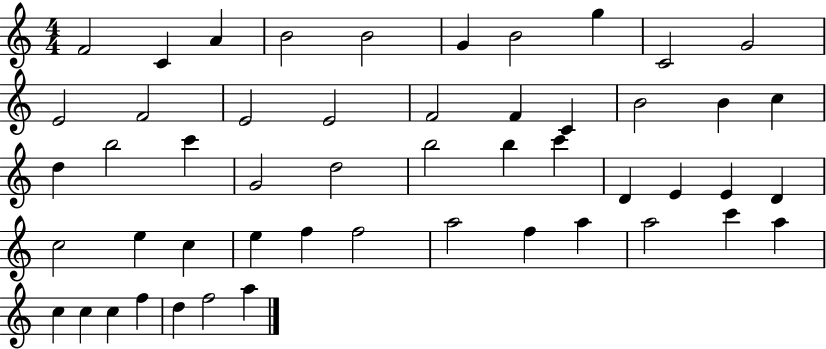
X:1
T:
M:4/4
L:1/8
K:C
F4 C2 A2 | B4 B4 | G2 B4 g2 | C4 G4 |
E4 F4 | E4 E4 | F4 F2 C2 | B4 B2 c2 |
d2 b4 c'2 | G4 d4 | b4 b2 c'2 | D2 E2 E2 D2 |
c4 e2 c2 | e2 f2 f4 | a4 f2 a2 | a4 c'2 a2 |
c2 c2 c2 f2 | d2 f4 a2 |]